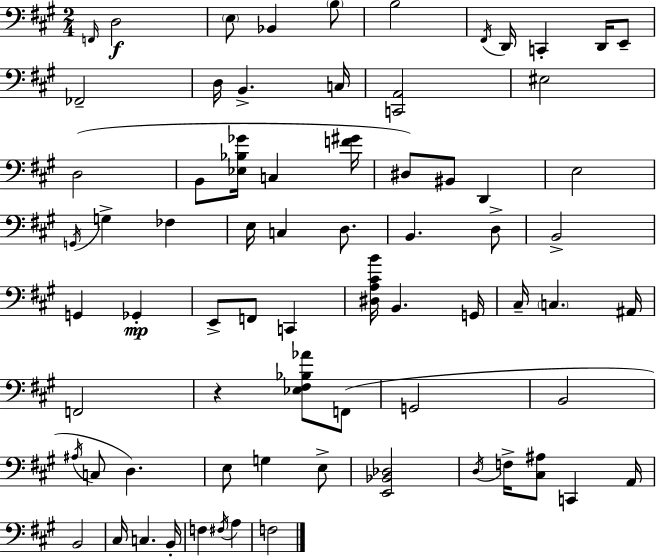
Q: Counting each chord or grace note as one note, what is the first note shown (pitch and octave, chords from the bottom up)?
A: F2